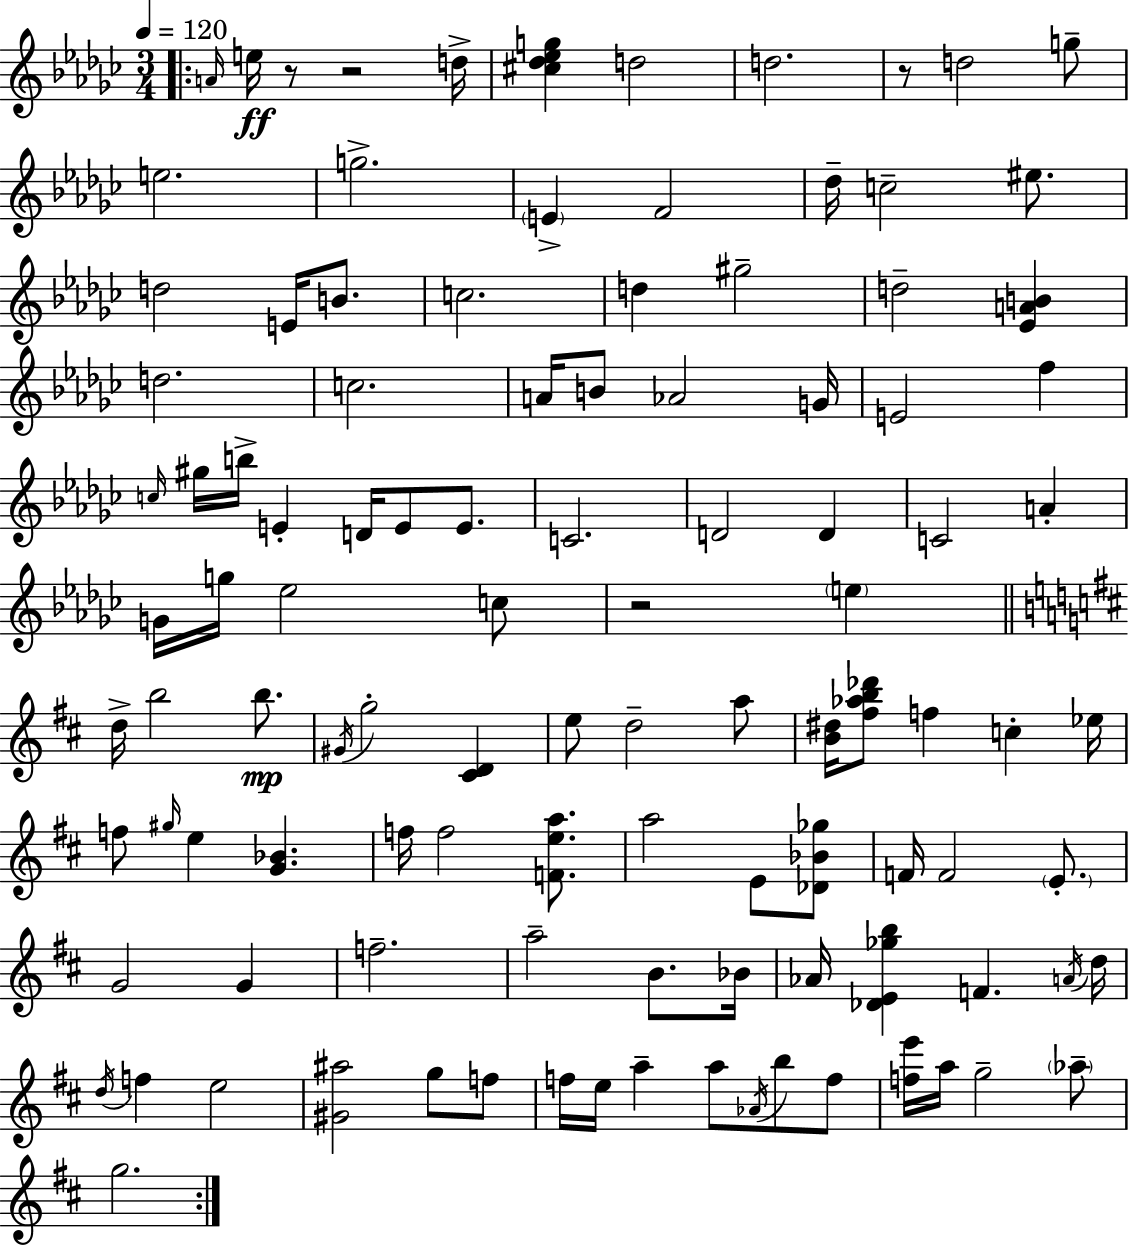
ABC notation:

X:1
T:
M:3/4
L:1/8
Q:1/4=120
K:Ebm
|: {=A/2} !ff!=e/2 z z4 !accent!=d/2 | [^cde=g]2 =d4 | =d6 | z =d4 !tenuto!=g |
=e6 | !accent!=g6 | !accent!=E2 F4 | !tenuto!d/2 !tenuto!=c4 ^e3/2 |
=d4 =E/2 =B3/2 | =c6 | =d2 !tenuto!^g4 | !tenuto!=d4 [E=A=B]2 |
=d6 | =c6 | =A/2 =B _A4 =G/2 | =E4 f2 |
{=c/2} ^g/2 !accent!=b/2 .=E2 =D/2 =E =E3/2 | =C6 | =D4 =D2 | =C4 .=A2 |
=G/2 =g/2 e4 =c | z4 =e2 ||
K:D
!accent!d/2 b4 !mp!b3/2 | {/^G/2} .=g4 [CD]2 | e !tenuto!d4 a | [B^d]/2 [f_ab_d'] =f2 .=c2 _e/2 |
=f {^g/2} e2 [=G_B]3 | =f/2 =f4 [=Fea]3/2 | a4 E [_D_B_g] | =F/2 =F4 .E3/2 |
G4 G2 | !tenuto!=f6 | !tenuto!a4 B3/2 _B/2 | _A/2 [_DE_gb]2 =F3 {/=A/2} =d/2 |
{/d/2} =f2 e4 | [^G^a]4 =g =f | =f/2 e/2 !tenuto!a2 a {/_A/2} b =f | [=fe']/2 a/2 !tenuto!g4 !tenuto!_a |
g6 :|